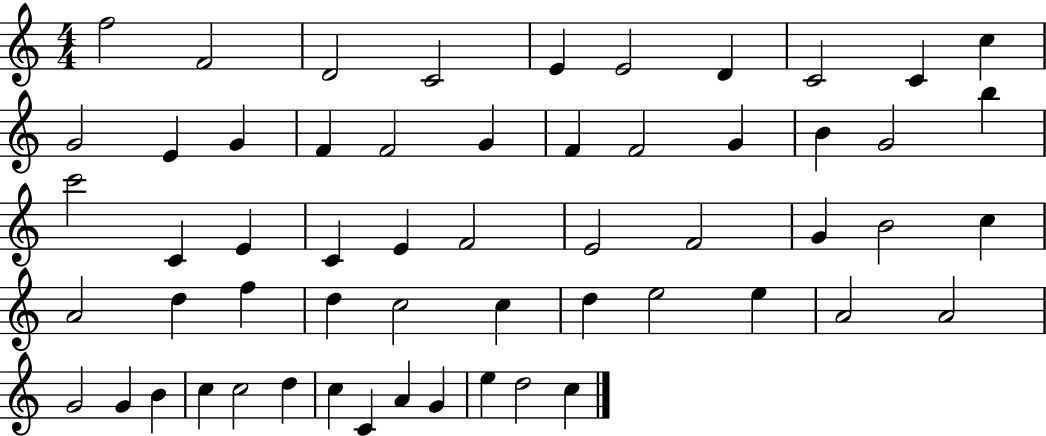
{
  \clef treble
  \numericTimeSignature
  \time 4/4
  \key c \major
  f''2 f'2 | d'2 c'2 | e'4 e'2 d'4 | c'2 c'4 c''4 | \break g'2 e'4 g'4 | f'4 f'2 g'4 | f'4 f'2 g'4 | b'4 g'2 b''4 | \break c'''2 c'4 e'4 | c'4 e'4 f'2 | e'2 f'2 | g'4 b'2 c''4 | \break a'2 d''4 f''4 | d''4 c''2 c''4 | d''4 e''2 e''4 | a'2 a'2 | \break g'2 g'4 b'4 | c''4 c''2 d''4 | c''4 c'4 a'4 g'4 | e''4 d''2 c''4 | \break \bar "|."
}